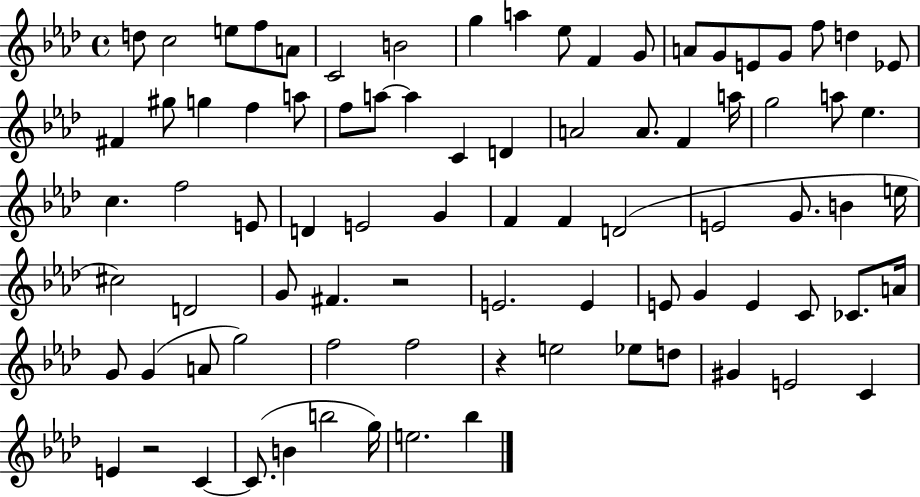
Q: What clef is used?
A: treble